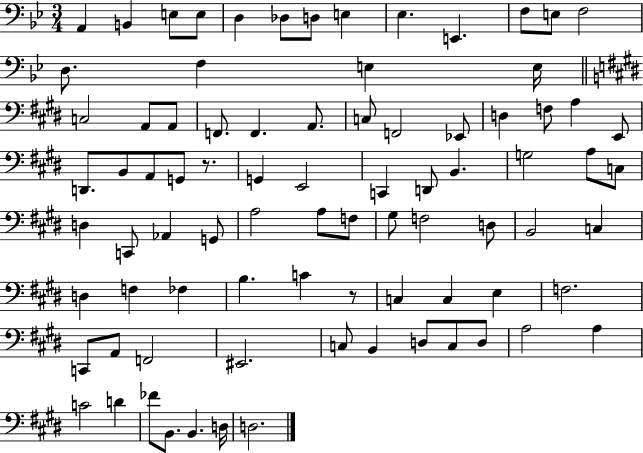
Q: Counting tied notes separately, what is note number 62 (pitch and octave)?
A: E3